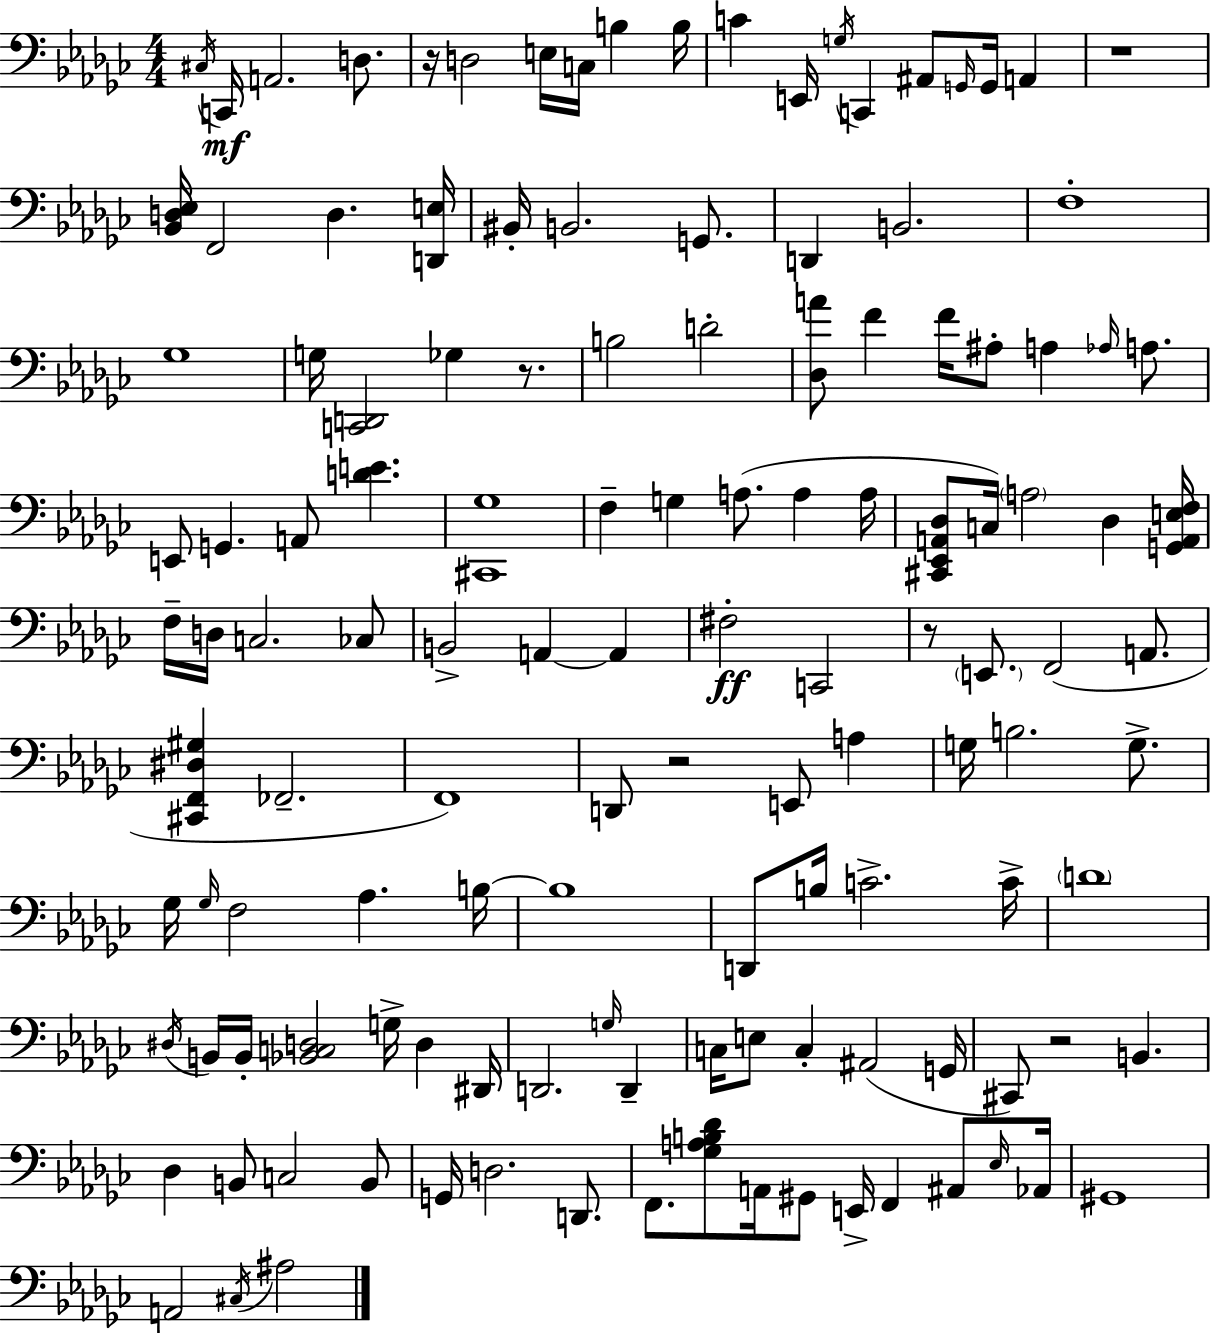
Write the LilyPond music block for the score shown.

{
  \clef bass
  \numericTimeSignature
  \time 4/4
  \key ees \minor
  \acciaccatura { cis16 }\mf c,16 a,2. d8. | r16 d2 e16 c16 b4 b16 | c'4 e,16 \acciaccatura { g16 } c,4 ais,8 \grace { g,16 } g,16 a,4 | r1 | \break <bes, d ees>16 f,2 d4. <d, e>16 | bis,16-. b,2. g,8. | d,4 b,2. | f1-. | \break ges1 | g16 <c, d,>2 ges4 r8. | b2 d'2-. | <des a'>8 f'4 f'16 ais8-. a4 \grace { aes16 } a8. | \break e,8 g,4. a,8 <d' e'>4. | <cis, ges>1 | f4-- g4 a8.( a4 a16 | <cis, ees, a, des>8 c16) \parenthesize a2 des4 <g, a, e f>16 | \break f16-- d16 c2. ces8 | b,2-> a,4~ a,4 | fis2-.\ff c,2 | r8 \parenthesize e,8. f,2( a,8. | \break <cis, f, dis gis>4 fes,2.-- | f,1) | d,8 r2 e,8 a4 | g16 b2. g8.-> | \break ges16 \grace { ges16 } f2 aes4. b16~ | b1 | d,8 b16 c'2.-> c'16-> | \parenthesize d'1 | \break \acciaccatura { dis16 } b,16 b,16-. <bes, c d>2 g16-> d4 dis,16 | d,2. \grace { g16 } d,4-- | c16 e8 c4-. ais,2( g,16 | cis,8) r2 b,4. | \break des4 b,8 c2 b,8 | g,16 d2. d,8. | f,8. <ges a b des'>8 a,16 gis,8 e,16-> f,4 ais,8 \grace { ees16 } aes,16 | gis,1 | \break a,2 \acciaccatura { cis16 } ais2 | \bar "|."
}